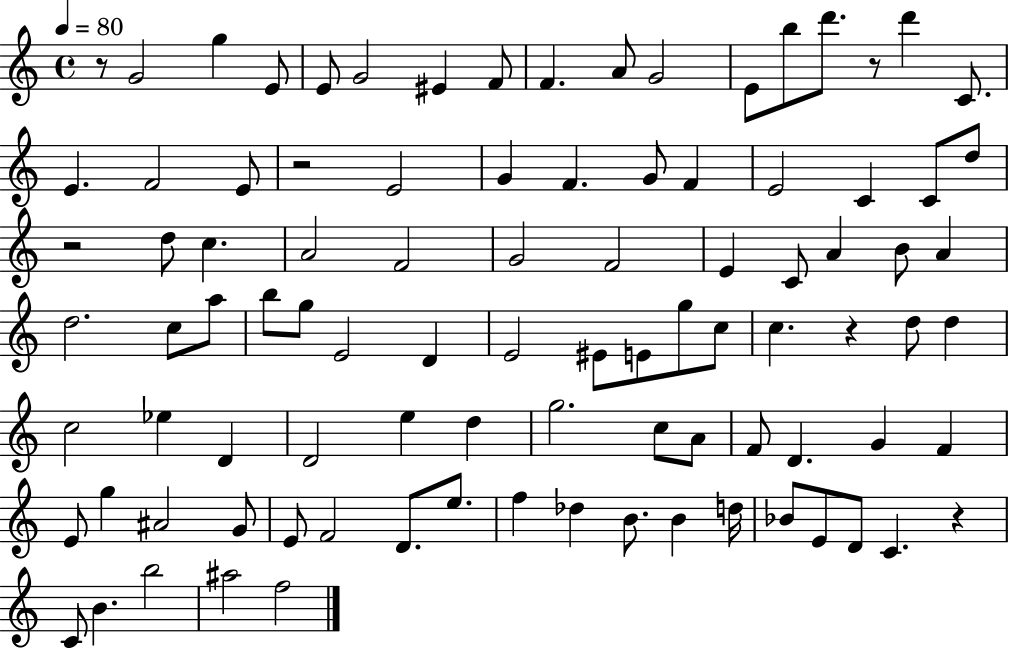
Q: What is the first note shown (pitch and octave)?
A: G4